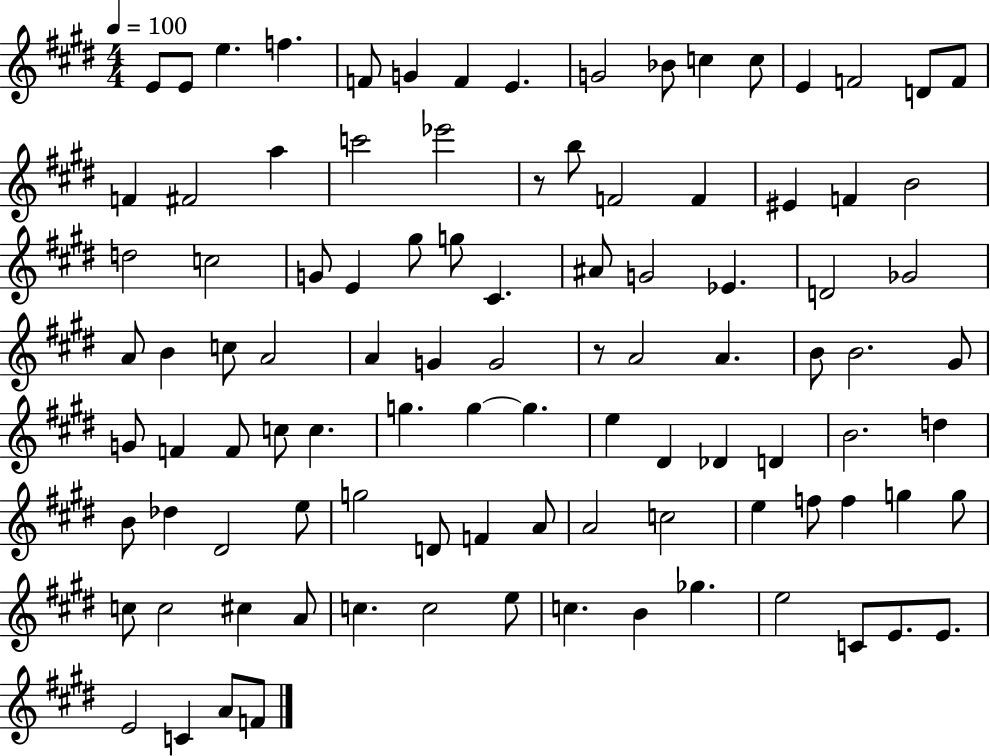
{
  \clef treble
  \numericTimeSignature
  \time 4/4
  \key e \major
  \tempo 4 = 100
  e'8 e'8 e''4. f''4. | f'8 g'4 f'4 e'4. | g'2 bes'8 c''4 c''8 | e'4 f'2 d'8 f'8 | \break f'4 fis'2 a''4 | c'''2 ees'''2 | r8 b''8 f'2 f'4 | eis'4 f'4 b'2 | \break d''2 c''2 | g'8 e'4 gis''8 g''8 cis'4. | ais'8 g'2 ees'4. | d'2 ges'2 | \break a'8 b'4 c''8 a'2 | a'4 g'4 g'2 | r8 a'2 a'4. | b'8 b'2. gis'8 | \break g'8 f'4 f'8 c''8 c''4. | g''4. g''4~ g''4. | e''4 dis'4 des'4 d'4 | b'2. d''4 | \break b'8 des''4 dis'2 e''8 | g''2 d'8 f'4 a'8 | a'2 c''2 | e''4 f''8 f''4 g''4 g''8 | \break c''8 c''2 cis''4 a'8 | c''4. c''2 e''8 | c''4. b'4 ges''4. | e''2 c'8 e'8. e'8. | \break e'2 c'4 a'8 f'8 | \bar "|."
}